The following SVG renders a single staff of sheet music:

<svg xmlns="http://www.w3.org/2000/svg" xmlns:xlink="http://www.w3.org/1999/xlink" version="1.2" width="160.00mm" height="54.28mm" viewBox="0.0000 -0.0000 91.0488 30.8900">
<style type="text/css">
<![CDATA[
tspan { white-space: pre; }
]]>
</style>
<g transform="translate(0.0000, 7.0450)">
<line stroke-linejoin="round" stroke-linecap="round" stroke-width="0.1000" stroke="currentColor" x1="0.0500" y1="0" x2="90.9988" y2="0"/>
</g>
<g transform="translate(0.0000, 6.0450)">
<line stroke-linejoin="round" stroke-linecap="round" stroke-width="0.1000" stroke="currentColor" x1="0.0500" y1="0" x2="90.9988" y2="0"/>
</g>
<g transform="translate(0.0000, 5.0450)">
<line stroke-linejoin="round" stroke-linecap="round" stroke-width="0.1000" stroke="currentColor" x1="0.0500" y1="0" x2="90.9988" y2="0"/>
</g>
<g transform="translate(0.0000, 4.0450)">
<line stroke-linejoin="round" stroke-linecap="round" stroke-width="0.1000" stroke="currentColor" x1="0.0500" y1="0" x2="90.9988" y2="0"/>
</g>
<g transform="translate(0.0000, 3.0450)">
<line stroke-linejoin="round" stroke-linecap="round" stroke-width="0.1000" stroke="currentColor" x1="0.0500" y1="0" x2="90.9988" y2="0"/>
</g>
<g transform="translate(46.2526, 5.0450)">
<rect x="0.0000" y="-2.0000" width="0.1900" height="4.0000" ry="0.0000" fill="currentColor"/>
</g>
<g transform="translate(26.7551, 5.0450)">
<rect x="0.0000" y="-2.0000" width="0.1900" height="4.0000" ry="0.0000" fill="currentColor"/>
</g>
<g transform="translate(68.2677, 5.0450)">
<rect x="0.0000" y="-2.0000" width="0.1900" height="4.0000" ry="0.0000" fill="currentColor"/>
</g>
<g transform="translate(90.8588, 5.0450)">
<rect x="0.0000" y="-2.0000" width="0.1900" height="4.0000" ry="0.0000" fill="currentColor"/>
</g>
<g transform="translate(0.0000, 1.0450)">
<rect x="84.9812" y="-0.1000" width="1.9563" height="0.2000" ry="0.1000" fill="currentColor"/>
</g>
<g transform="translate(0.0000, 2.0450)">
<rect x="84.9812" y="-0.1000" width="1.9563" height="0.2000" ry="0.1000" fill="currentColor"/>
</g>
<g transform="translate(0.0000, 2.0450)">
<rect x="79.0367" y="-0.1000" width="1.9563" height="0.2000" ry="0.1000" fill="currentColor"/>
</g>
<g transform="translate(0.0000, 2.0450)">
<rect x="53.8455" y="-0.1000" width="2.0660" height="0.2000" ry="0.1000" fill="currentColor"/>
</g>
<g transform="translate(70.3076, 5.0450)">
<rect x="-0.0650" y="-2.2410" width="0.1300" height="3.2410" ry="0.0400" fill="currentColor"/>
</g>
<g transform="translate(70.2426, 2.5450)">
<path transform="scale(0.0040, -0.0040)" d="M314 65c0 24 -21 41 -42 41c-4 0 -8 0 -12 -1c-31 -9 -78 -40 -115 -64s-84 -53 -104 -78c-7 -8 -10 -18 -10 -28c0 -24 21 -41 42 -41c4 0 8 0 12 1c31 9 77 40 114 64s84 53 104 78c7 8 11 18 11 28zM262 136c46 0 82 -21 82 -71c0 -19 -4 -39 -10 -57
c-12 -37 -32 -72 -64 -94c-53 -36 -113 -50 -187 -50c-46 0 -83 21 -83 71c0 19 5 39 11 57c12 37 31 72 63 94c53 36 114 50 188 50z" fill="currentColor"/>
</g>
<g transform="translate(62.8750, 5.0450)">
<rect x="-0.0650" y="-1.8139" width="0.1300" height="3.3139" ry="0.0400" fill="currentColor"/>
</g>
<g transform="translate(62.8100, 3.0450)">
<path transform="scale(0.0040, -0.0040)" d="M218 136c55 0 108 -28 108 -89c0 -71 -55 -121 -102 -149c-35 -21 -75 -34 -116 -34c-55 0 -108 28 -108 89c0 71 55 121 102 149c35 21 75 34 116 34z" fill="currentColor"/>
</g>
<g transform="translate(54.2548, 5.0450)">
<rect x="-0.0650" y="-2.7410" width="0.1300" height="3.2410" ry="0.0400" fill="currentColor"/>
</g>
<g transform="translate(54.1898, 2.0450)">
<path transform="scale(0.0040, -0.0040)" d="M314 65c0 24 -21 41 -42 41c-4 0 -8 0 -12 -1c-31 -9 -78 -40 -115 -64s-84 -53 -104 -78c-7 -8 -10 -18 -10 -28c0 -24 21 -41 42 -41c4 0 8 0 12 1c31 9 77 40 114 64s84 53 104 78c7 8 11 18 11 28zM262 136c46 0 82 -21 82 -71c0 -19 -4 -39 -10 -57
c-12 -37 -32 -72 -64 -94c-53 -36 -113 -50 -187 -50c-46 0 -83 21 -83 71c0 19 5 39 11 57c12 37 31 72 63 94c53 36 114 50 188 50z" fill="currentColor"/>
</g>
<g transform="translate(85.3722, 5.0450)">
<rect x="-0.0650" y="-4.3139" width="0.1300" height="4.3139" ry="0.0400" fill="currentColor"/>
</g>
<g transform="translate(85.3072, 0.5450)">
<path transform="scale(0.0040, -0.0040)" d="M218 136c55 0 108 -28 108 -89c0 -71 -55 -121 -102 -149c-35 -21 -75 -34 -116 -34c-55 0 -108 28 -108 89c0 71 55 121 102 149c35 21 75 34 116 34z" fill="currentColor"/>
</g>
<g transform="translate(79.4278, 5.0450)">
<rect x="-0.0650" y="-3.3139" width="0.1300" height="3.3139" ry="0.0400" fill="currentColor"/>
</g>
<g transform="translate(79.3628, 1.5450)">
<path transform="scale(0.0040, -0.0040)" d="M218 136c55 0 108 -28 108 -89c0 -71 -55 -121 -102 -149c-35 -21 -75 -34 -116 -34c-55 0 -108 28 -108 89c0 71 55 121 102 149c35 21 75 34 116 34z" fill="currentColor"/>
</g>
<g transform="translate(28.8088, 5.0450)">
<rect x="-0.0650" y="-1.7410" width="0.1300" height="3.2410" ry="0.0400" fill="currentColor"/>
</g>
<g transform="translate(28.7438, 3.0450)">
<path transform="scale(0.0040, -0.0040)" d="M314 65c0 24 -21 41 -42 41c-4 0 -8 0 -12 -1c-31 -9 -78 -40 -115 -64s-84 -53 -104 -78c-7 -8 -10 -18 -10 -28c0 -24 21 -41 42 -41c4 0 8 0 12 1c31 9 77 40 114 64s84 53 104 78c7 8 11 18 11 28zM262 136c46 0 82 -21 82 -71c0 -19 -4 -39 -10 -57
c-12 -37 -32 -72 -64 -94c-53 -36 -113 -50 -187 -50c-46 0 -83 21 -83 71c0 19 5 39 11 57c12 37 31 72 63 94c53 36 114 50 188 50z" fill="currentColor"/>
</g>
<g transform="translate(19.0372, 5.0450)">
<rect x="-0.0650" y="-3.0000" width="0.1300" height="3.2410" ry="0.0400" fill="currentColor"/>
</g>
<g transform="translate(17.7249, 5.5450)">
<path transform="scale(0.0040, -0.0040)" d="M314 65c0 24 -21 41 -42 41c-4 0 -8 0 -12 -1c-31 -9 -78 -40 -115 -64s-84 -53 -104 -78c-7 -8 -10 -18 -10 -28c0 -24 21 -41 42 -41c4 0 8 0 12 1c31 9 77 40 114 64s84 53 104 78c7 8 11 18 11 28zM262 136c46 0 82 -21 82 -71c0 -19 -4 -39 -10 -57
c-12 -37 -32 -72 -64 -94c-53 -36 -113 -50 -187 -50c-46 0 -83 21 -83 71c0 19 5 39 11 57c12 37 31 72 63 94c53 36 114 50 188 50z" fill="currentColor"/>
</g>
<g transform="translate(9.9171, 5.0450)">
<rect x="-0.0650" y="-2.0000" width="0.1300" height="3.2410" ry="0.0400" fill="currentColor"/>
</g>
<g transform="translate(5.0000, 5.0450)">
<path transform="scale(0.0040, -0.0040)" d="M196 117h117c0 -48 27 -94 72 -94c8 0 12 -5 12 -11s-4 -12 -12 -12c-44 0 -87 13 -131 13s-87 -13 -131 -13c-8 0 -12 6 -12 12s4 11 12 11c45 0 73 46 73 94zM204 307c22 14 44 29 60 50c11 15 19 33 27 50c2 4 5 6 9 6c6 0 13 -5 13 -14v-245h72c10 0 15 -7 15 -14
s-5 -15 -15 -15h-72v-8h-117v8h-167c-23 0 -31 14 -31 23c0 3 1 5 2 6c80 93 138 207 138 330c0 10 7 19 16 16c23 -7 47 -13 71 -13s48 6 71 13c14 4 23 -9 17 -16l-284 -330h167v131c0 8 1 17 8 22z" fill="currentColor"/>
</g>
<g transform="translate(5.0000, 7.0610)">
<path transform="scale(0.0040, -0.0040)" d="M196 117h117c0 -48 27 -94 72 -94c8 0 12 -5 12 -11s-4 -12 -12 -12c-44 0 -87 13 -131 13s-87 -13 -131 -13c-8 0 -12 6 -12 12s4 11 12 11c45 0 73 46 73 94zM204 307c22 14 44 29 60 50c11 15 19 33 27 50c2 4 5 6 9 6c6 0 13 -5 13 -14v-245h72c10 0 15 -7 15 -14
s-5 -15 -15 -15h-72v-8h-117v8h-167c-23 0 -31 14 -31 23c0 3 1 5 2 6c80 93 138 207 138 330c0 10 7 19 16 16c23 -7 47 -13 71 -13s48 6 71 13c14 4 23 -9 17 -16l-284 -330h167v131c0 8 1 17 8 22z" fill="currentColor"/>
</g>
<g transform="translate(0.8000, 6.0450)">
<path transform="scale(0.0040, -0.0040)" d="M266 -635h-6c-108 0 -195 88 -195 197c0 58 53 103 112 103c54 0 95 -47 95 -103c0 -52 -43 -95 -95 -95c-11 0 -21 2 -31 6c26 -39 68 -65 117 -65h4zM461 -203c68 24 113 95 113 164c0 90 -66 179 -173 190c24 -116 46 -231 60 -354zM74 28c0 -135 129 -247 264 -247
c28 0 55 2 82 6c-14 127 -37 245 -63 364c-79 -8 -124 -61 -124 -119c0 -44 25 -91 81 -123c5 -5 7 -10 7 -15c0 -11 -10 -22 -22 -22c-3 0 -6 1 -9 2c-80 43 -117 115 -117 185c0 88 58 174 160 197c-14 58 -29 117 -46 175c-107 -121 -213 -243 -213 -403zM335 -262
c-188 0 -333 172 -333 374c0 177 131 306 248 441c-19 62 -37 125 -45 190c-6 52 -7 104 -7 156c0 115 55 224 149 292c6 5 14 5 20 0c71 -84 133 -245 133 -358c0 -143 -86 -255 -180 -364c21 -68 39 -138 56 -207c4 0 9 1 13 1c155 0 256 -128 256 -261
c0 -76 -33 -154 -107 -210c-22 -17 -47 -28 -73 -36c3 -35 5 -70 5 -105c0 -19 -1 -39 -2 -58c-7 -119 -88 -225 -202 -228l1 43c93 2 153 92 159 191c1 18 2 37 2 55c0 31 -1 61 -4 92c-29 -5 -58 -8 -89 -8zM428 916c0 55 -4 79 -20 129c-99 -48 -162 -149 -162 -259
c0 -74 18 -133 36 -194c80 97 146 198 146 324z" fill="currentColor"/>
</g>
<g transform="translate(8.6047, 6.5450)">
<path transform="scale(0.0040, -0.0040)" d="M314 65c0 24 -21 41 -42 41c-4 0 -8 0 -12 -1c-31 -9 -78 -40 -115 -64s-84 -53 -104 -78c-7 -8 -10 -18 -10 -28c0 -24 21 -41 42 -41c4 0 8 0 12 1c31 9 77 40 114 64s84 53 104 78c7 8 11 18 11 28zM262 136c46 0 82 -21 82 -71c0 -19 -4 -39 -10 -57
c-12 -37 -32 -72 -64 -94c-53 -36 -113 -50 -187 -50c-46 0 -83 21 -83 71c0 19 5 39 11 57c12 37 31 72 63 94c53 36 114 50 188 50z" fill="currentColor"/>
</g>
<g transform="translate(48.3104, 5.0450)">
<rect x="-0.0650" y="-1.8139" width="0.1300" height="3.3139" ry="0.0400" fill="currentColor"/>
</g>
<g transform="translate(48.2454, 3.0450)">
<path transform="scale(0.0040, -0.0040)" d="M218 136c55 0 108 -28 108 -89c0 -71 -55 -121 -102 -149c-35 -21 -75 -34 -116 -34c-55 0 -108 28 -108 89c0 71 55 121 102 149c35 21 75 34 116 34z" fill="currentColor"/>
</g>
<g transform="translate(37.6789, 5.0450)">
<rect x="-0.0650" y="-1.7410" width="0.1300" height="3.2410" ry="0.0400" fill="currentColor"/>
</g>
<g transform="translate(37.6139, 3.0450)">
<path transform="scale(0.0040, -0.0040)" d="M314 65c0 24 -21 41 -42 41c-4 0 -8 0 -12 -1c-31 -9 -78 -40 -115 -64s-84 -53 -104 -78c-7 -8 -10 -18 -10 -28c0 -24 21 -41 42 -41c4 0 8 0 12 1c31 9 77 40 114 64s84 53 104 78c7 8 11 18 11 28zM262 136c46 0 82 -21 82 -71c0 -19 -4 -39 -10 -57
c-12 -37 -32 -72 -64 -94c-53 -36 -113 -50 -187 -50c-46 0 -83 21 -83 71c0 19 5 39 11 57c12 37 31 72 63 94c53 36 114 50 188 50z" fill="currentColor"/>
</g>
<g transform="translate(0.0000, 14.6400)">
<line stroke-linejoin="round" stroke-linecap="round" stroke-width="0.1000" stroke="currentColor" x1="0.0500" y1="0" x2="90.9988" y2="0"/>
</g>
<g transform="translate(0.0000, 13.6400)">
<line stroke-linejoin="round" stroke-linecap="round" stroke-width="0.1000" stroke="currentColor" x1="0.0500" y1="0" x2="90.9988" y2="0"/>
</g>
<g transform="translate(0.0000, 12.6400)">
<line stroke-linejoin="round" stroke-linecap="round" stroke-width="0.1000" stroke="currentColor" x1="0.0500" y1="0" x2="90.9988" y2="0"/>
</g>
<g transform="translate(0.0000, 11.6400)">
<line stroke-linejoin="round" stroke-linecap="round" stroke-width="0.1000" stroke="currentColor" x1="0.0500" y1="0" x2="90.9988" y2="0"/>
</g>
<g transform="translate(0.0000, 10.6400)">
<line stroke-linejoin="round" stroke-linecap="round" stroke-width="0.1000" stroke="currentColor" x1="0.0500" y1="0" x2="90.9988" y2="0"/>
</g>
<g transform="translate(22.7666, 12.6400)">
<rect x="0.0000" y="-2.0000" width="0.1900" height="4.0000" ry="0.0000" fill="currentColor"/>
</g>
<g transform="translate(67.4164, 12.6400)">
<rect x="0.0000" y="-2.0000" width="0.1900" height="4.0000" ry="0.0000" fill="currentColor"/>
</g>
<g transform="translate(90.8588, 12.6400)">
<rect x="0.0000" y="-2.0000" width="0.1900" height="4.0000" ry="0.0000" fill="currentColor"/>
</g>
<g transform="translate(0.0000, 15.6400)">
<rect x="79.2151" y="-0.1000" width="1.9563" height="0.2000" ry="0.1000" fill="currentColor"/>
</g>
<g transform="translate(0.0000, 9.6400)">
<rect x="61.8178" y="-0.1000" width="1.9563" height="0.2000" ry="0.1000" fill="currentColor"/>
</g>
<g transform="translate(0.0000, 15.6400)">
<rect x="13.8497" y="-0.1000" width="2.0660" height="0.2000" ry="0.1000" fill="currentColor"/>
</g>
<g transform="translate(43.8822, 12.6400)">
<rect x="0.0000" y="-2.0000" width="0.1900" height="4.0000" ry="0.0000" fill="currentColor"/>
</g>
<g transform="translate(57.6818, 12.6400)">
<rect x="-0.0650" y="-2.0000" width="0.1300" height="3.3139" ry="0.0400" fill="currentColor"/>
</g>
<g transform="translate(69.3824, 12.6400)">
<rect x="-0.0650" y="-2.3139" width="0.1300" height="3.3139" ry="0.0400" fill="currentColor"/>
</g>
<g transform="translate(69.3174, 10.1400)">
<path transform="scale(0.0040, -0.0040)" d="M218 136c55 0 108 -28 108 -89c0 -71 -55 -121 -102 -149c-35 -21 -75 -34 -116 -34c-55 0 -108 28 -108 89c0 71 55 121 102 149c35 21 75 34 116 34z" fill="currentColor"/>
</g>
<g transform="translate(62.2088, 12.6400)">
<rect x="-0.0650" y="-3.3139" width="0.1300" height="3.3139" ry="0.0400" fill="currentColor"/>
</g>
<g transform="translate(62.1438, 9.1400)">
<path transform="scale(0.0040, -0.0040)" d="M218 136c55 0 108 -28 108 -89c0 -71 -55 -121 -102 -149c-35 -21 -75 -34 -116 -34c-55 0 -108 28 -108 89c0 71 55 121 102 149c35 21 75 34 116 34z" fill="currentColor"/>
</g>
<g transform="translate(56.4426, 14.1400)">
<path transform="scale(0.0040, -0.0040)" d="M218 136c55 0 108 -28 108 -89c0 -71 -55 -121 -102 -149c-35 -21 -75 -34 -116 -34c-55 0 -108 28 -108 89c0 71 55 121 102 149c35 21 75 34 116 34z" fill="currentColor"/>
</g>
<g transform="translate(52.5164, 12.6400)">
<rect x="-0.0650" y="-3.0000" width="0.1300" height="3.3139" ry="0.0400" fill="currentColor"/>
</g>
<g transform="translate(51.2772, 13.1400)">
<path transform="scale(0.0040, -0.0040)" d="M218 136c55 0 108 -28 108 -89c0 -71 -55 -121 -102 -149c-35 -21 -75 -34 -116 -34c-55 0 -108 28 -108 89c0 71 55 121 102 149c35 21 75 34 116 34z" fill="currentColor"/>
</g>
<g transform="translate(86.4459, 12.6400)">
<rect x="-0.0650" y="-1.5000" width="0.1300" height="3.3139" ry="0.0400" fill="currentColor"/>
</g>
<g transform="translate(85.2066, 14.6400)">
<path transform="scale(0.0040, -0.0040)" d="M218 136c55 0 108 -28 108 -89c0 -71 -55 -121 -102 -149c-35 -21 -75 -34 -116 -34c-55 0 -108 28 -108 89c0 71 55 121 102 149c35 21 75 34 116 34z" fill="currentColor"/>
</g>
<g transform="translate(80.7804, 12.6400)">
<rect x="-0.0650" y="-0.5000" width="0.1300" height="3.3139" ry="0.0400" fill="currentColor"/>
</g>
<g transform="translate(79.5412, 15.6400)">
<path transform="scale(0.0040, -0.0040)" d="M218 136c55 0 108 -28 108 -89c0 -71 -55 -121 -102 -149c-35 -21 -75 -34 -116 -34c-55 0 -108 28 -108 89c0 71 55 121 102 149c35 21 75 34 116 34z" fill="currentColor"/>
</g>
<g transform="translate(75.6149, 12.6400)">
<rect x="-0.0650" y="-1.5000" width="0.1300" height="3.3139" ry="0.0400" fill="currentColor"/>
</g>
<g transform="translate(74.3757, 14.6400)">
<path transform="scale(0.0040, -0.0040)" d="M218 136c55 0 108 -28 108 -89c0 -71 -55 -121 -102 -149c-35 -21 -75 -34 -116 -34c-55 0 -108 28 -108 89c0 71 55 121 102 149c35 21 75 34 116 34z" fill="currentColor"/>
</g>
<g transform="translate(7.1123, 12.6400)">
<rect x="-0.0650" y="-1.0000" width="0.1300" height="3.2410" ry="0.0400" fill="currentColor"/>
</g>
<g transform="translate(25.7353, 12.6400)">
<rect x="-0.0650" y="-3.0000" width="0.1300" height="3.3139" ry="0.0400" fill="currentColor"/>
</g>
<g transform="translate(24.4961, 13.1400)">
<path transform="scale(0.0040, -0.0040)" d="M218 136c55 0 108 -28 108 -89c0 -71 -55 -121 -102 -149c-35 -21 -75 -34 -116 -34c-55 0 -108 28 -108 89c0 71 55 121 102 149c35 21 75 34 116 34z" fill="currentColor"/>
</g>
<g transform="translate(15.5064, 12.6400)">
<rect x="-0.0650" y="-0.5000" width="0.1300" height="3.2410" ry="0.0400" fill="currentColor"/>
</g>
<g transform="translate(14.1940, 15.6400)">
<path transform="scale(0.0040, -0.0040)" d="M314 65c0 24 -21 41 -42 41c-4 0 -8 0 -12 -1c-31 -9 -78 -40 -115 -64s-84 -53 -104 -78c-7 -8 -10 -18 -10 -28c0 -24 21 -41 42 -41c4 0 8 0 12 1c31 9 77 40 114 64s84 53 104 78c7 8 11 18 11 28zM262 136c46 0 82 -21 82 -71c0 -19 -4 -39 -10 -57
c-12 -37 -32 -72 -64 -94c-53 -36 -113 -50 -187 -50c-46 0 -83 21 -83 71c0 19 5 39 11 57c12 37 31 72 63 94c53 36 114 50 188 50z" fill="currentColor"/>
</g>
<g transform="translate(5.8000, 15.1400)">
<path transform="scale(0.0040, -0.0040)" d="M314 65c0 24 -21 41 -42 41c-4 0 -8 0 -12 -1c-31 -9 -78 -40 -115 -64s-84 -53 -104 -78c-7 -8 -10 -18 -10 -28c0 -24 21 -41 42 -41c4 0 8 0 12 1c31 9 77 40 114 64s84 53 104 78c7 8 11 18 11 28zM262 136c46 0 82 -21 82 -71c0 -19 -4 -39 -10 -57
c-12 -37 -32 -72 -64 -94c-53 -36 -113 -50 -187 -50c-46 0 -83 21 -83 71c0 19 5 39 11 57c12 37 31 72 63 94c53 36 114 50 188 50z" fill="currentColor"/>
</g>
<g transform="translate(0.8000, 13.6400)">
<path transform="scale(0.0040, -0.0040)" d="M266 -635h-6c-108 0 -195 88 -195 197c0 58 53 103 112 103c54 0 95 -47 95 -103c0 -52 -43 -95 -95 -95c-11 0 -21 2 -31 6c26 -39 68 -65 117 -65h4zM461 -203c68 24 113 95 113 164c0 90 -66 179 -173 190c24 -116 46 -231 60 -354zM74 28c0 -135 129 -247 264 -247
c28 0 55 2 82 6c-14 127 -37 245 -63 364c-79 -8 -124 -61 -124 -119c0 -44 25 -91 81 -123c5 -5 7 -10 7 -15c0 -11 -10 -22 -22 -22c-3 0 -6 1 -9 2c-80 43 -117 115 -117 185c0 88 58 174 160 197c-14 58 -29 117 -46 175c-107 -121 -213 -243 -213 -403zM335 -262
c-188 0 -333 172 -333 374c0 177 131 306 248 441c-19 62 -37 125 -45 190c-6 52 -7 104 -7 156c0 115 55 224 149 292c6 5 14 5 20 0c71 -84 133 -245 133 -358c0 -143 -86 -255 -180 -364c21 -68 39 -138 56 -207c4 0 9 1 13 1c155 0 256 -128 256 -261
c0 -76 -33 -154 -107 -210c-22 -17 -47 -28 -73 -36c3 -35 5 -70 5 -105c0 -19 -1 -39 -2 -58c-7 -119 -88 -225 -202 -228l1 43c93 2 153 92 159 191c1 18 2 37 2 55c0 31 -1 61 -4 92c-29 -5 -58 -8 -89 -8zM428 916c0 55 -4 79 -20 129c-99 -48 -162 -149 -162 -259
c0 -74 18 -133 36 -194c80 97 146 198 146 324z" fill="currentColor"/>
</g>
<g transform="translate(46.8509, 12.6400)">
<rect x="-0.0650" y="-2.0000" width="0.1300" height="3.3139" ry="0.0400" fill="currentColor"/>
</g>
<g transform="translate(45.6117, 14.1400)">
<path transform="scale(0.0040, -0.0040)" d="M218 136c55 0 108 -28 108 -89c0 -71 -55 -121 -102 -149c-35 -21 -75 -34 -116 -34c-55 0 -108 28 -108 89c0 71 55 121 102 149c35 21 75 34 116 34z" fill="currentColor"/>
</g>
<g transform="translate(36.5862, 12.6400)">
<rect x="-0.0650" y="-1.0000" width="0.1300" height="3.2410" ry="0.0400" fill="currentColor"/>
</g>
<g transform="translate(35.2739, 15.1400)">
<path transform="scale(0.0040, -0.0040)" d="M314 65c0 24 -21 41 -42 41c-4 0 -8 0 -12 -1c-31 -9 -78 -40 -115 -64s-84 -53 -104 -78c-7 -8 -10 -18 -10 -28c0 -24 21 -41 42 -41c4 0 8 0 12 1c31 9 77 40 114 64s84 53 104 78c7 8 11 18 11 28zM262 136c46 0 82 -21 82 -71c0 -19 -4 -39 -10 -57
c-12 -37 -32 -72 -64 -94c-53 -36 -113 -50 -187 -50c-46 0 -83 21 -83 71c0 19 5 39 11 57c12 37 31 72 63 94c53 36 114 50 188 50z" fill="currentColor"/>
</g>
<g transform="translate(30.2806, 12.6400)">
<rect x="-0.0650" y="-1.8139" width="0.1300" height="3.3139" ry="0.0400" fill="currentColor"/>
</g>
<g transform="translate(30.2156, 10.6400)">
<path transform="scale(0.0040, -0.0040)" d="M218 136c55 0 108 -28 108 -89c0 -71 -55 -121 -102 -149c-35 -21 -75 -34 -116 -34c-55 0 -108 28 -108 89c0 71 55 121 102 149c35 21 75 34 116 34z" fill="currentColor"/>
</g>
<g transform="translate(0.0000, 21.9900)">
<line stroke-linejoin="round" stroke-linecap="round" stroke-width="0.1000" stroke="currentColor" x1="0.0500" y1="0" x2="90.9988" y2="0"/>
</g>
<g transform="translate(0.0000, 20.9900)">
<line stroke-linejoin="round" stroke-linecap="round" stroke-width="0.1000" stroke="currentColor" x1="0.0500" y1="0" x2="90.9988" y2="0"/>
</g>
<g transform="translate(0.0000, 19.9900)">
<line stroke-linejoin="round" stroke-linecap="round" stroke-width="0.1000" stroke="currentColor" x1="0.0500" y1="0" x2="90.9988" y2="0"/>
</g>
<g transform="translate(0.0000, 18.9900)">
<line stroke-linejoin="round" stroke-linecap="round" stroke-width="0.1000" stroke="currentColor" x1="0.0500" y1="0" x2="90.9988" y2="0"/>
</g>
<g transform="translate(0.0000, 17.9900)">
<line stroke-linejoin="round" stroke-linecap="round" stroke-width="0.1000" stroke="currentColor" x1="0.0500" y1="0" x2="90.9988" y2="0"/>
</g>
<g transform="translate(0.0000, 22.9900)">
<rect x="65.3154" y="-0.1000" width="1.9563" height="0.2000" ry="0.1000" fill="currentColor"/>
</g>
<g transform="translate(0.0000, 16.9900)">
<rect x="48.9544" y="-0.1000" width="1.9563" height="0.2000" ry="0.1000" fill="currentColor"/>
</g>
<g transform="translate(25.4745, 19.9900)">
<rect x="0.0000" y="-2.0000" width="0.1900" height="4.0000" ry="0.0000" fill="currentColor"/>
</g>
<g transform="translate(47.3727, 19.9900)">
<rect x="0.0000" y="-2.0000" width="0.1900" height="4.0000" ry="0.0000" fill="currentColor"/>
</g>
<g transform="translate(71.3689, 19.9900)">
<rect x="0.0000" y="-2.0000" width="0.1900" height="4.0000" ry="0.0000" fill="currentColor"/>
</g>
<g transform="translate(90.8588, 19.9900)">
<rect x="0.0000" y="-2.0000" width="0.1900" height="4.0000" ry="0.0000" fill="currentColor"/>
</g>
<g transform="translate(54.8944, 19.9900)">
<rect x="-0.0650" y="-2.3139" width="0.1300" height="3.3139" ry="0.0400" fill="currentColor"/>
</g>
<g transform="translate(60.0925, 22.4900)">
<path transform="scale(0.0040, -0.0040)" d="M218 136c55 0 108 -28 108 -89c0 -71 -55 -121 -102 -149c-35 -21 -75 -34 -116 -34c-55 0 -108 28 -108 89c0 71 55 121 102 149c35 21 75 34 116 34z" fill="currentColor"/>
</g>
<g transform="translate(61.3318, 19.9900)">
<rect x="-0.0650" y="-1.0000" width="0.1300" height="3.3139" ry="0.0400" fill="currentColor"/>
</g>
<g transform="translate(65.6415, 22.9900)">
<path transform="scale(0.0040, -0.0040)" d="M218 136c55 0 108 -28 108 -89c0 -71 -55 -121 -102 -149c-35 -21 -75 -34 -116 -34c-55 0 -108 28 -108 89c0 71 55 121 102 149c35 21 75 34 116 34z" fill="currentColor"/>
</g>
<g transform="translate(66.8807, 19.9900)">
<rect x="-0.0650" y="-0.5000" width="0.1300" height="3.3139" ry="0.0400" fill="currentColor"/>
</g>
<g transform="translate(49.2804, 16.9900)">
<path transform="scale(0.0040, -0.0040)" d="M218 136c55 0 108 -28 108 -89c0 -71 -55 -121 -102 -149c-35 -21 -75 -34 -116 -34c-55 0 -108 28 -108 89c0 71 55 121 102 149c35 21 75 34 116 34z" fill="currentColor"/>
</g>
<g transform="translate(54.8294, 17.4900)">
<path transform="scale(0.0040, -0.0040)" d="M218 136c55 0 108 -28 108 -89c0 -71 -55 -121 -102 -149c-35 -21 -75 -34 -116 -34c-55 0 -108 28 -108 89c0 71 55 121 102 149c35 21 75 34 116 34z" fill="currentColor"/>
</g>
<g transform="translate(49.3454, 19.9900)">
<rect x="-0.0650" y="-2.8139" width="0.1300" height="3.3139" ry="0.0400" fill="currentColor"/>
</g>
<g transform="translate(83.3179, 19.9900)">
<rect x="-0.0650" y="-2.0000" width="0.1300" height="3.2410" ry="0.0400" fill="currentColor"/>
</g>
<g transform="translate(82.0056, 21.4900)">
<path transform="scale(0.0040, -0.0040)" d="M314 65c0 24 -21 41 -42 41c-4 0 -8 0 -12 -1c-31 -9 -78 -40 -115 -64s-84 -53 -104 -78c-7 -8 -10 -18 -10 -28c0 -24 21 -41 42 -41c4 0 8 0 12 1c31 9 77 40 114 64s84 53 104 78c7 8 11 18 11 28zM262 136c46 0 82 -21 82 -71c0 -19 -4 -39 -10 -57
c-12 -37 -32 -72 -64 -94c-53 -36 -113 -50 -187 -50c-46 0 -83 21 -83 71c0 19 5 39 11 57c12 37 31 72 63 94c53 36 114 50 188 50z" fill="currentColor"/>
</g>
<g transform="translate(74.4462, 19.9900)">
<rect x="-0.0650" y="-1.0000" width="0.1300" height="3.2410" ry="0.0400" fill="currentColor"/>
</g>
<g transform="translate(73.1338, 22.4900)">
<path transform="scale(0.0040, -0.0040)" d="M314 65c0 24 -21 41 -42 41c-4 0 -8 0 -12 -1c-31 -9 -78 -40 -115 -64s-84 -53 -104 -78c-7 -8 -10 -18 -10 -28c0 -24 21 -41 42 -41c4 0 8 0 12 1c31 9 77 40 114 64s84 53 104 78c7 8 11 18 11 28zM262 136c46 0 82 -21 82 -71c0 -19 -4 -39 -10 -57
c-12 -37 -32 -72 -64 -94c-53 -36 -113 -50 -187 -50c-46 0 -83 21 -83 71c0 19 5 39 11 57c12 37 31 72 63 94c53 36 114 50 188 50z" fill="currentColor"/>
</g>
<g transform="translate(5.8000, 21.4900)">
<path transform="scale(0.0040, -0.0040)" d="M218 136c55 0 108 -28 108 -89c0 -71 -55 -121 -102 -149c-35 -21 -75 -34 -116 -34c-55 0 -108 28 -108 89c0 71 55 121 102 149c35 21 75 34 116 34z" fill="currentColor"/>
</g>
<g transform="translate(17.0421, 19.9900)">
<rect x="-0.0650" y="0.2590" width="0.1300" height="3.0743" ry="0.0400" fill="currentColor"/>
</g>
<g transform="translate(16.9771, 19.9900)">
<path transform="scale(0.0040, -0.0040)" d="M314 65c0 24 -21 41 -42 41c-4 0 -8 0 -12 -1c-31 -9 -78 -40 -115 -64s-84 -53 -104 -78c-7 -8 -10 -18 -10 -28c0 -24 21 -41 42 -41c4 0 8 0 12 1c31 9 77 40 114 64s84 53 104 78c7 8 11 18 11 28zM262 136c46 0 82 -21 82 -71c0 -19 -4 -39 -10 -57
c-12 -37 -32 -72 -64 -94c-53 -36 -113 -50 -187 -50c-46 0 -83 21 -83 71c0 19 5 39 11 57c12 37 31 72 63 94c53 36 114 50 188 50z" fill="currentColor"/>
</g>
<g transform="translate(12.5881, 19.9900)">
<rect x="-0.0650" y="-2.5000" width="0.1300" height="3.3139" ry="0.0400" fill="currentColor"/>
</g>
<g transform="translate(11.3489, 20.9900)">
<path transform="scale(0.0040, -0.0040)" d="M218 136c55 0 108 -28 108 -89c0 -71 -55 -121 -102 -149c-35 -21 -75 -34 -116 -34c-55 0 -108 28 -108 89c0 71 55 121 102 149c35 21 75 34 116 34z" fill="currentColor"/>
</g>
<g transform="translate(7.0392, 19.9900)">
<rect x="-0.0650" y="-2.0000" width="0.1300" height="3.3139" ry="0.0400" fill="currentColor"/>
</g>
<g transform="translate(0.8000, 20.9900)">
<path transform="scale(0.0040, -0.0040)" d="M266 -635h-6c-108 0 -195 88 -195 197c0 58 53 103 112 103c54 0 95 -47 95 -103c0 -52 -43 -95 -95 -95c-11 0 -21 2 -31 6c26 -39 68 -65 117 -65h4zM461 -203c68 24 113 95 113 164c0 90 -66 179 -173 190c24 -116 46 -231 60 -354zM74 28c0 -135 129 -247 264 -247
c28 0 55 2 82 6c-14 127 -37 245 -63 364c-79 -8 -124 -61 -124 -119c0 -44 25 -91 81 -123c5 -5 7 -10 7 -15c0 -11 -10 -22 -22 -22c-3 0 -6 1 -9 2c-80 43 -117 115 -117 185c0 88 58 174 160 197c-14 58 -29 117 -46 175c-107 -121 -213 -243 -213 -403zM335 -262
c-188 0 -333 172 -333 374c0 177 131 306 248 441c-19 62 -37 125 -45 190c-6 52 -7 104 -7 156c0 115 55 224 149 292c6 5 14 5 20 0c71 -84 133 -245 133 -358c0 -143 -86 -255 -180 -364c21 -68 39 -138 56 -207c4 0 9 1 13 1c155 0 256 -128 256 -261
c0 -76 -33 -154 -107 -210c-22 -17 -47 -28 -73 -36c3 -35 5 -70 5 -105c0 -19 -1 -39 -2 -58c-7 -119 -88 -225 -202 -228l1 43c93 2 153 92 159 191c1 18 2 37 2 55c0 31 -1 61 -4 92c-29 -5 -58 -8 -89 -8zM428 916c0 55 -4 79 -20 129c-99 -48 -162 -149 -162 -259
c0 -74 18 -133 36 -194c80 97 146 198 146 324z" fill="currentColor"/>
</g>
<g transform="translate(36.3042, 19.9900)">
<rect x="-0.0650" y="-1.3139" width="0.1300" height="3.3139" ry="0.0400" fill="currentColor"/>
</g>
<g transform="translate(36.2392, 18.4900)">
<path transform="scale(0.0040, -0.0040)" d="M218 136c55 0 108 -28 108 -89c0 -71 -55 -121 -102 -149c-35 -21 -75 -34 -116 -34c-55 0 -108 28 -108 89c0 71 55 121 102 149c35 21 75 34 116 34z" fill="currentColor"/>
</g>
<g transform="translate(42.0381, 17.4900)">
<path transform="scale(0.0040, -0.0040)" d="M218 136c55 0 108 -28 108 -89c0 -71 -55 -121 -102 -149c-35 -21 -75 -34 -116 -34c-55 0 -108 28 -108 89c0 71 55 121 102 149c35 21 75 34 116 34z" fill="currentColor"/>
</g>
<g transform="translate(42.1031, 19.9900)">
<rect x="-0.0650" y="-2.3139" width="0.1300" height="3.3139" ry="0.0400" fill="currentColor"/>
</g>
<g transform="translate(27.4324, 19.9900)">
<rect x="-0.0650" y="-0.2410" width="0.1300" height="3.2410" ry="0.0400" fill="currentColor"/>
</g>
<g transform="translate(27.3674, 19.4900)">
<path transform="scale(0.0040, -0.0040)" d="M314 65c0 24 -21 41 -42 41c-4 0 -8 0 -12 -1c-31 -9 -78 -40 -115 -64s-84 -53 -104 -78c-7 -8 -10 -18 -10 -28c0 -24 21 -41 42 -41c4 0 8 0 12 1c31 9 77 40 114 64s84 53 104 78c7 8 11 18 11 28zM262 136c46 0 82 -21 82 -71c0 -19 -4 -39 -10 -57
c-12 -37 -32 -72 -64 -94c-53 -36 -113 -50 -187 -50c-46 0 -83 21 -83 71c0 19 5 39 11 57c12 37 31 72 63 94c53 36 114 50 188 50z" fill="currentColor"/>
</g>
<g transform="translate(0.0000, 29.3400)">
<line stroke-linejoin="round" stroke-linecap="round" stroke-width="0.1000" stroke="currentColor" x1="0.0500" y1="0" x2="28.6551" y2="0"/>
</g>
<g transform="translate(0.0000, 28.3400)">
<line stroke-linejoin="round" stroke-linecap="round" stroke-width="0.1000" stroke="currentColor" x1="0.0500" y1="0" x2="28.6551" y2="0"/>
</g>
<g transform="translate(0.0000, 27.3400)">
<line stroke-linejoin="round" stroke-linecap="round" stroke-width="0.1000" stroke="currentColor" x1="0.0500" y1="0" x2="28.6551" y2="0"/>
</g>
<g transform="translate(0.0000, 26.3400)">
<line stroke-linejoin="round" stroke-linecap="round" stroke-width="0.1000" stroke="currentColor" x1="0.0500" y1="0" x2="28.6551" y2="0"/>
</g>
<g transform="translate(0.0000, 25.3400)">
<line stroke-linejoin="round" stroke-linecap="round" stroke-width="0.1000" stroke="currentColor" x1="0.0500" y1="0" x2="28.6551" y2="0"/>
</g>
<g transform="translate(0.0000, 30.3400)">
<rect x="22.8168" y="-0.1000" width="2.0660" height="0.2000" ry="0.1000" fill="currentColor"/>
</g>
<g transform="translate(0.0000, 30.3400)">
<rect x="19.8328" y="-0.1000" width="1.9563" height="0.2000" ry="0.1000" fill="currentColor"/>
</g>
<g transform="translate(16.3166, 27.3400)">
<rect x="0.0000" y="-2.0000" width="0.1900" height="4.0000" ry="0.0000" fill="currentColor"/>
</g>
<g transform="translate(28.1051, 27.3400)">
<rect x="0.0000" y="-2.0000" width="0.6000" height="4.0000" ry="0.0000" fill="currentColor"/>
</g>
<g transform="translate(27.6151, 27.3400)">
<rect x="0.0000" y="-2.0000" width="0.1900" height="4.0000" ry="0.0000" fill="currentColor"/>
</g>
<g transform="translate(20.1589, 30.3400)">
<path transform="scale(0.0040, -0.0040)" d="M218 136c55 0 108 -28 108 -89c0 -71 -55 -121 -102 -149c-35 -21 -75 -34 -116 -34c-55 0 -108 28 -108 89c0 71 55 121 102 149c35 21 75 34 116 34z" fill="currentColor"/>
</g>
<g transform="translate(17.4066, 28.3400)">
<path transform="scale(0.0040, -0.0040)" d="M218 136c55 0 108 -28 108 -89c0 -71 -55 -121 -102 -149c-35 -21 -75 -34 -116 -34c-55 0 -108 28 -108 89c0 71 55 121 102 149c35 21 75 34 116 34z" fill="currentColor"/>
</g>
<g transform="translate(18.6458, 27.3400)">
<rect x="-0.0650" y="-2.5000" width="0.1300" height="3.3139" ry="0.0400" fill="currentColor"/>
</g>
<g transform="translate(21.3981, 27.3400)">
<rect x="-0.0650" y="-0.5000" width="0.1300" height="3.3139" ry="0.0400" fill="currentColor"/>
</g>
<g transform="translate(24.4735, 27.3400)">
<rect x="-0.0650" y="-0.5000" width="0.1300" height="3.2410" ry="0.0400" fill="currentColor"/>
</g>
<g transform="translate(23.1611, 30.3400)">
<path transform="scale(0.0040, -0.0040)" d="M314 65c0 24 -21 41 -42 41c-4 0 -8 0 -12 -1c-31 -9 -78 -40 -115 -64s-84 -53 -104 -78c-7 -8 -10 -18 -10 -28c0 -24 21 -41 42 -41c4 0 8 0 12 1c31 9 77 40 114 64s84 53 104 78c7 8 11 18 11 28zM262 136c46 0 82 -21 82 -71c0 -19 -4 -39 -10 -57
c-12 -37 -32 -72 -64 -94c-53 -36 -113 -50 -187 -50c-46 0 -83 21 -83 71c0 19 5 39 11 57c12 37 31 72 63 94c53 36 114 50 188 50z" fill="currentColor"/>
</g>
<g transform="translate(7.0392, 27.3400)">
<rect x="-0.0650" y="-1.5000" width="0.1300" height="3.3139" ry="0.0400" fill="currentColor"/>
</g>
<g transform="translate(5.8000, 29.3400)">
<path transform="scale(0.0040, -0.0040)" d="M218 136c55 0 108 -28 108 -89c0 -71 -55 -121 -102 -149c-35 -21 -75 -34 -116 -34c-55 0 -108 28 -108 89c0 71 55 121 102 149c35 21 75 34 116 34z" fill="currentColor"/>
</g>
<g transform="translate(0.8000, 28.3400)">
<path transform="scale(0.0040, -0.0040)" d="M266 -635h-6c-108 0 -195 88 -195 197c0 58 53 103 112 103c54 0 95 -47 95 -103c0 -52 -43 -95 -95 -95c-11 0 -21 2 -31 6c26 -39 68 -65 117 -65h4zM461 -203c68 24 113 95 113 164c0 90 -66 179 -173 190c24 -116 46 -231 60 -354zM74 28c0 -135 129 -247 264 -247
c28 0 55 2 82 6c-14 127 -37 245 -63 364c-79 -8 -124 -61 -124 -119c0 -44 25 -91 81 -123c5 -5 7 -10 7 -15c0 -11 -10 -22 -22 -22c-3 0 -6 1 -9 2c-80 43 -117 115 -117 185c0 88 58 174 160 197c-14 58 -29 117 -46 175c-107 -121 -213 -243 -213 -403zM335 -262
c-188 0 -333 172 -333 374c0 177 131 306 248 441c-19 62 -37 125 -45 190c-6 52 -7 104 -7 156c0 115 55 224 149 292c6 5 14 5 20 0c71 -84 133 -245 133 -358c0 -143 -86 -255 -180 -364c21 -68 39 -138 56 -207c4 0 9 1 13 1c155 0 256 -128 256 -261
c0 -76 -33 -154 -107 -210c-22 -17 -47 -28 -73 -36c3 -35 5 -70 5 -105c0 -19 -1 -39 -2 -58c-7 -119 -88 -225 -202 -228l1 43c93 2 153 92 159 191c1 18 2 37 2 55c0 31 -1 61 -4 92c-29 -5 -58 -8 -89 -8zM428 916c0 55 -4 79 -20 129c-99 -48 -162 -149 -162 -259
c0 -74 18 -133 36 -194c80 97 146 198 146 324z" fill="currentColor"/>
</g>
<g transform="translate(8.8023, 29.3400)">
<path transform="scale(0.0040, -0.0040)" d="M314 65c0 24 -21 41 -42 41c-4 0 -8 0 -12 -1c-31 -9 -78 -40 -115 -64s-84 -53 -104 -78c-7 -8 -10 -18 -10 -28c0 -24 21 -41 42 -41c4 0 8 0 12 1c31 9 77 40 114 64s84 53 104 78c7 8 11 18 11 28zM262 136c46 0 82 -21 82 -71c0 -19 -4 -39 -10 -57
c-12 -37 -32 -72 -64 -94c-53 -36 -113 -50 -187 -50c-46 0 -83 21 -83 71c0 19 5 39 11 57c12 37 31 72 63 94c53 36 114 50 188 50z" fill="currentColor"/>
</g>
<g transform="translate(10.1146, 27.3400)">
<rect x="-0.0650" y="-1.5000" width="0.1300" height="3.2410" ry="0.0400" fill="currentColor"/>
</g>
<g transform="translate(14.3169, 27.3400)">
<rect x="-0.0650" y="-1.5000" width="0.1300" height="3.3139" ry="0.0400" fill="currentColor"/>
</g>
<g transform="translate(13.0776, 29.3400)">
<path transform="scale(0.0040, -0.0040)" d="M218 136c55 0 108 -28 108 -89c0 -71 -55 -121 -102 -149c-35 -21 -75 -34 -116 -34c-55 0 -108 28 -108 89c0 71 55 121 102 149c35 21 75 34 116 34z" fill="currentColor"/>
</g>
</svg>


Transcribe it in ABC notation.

X:1
T:
M:4/4
L:1/8
K:C
F4 A4 | f4 f4 | f2 a4 f2 | g4 b2 d'2 |
D4 C4 | A2 f2 D4 | F2 A2 F2 b2 | g2 E2 C2 E2 |
F2 G2 B4 | c4 e2 g2 | a2 g2 D2 C2 | D4 F4 |
E2 E4 E2 | G2 C2 C4 |]